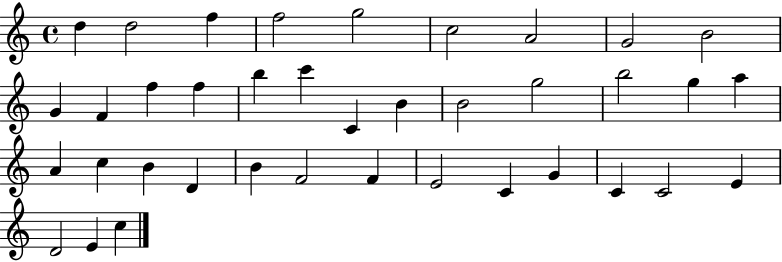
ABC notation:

X:1
T:
M:C
L:1/8
K:C
d2 d4 f2 | f4 g4 | c4 A4 | G4 B4 |
G2 F2 f2 f2 | b2 c'2 C2 B2 | B4 g4 | b4 g2 a2 |
A2 c2 B2 D2 | B2 F4 F2 | E4 C2 G2 | C2 C4 E2 |
D4 E2 c2 |]